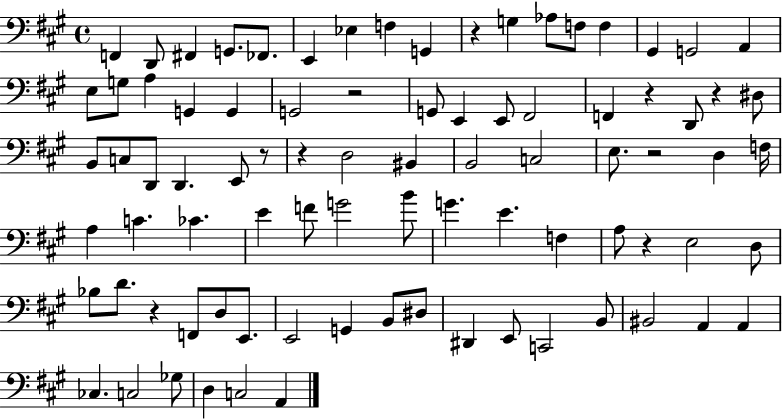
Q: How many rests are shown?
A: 9